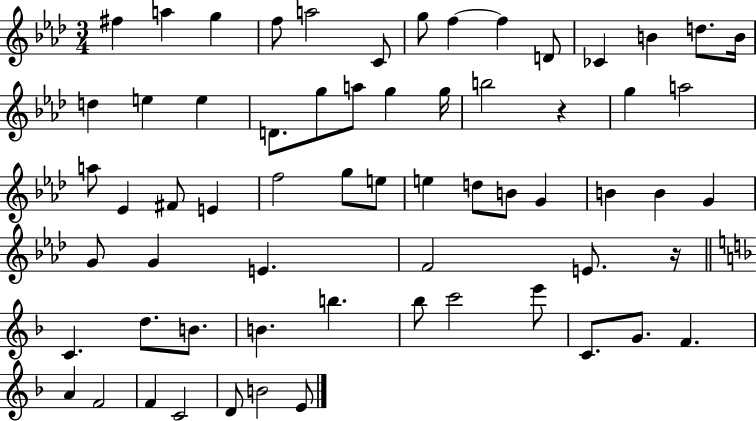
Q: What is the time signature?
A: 3/4